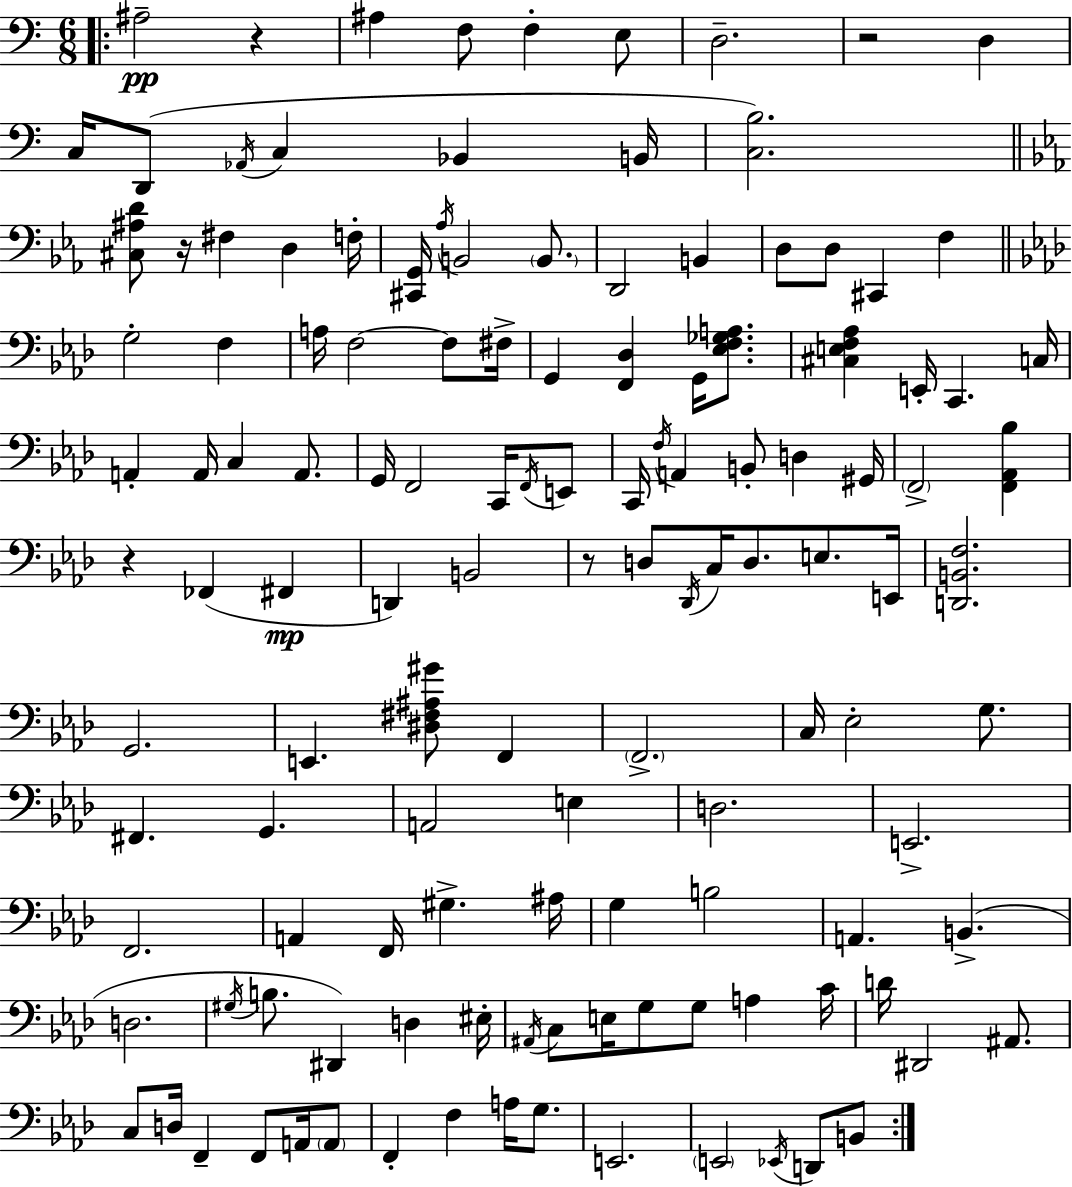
{
  \clef bass
  \numericTimeSignature
  \time 6/8
  \key a \minor
  \repeat volta 2 { \bar ".|:" ais2--\pp r4 | ais4 f8 f4-. e8 | d2.-- | r2 d4 | \break c16 d,8( \acciaccatura { aes,16 } c4 bes,4 b,16 | <c b>2.) | \bar "||" \break \key c \minor <cis ais d'>8 r16 fis4 d4 f16-. | <cis, g,>16 \acciaccatura { aes16 } b,2 \parenthesize b,8. | d,2 b,4 | d8 d8 cis,4 f4 | \break \bar "||" \break \key aes \major g2-. f4 | a16 f2~ f8 fis16-> | g,4 <f, des>4 g,16 <ees f ges a>8. | <cis e f aes>4 e,16-. c,4. c16 | \break a,4-. a,16 c4 a,8. | g,16 f,2 c,16 \acciaccatura { f,16 } e,8 | c,16 \acciaccatura { f16 } a,4 b,8-. d4 gis,16 | \parenthesize f,2-> <f, aes, bes>4 | \break r4 fes,4( fis,4\mp | d,4) b,2 | r8 d8 \acciaccatura { des,16 } c16 d8. e8. e,16 | <d, b, f>2. | \break g,2. | e,4. <dis fis ais gis'>8 f,4 | \parenthesize f,2.-> | c16 ees2-. g8. | \break fis,4. g,4. | a,2 e4 | d2. | e,2.-> | \break f,2. | a,4 f,16 gis4.-> ais16 | g4 b2 | a,4. b,4.->( | \break d2. | \acciaccatura { gis16 } b8. dis,4) d4 eis16-. | \acciaccatura { ais,16 } c8 e16 g8 g8 a4 c'16 | d'16 dis,2 ais,8. | \break c8 d16 f,4-- f,8 a,16 \parenthesize a,8 | f,4-. f4 a16 g8. | e,2. | \parenthesize e,2 \acciaccatura { ees,16 } d,8 b,8 | \break }
}